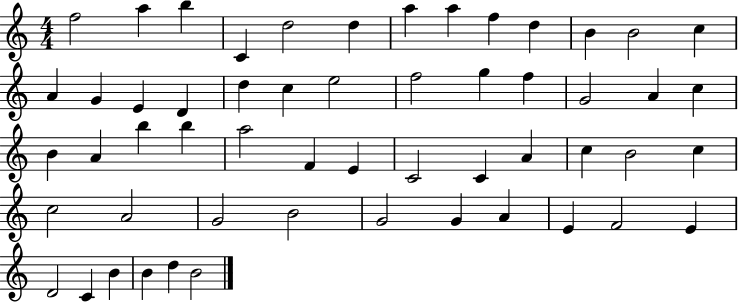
{
  \clef treble
  \numericTimeSignature
  \time 4/4
  \key c \major
  f''2 a''4 b''4 | c'4 d''2 d''4 | a''4 a''4 f''4 d''4 | b'4 b'2 c''4 | \break a'4 g'4 e'4 d'4 | d''4 c''4 e''2 | f''2 g''4 f''4 | g'2 a'4 c''4 | \break b'4 a'4 b''4 b''4 | a''2 f'4 e'4 | c'2 c'4 a'4 | c''4 b'2 c''4 | \break c''2 a'2 | g'2 b'2 | g'2 g'4 a'4 | e'4 f'2 e'4 | \break d'2 c'4 b'4 | b'4 d''4 b'2 | \bar "|."
}